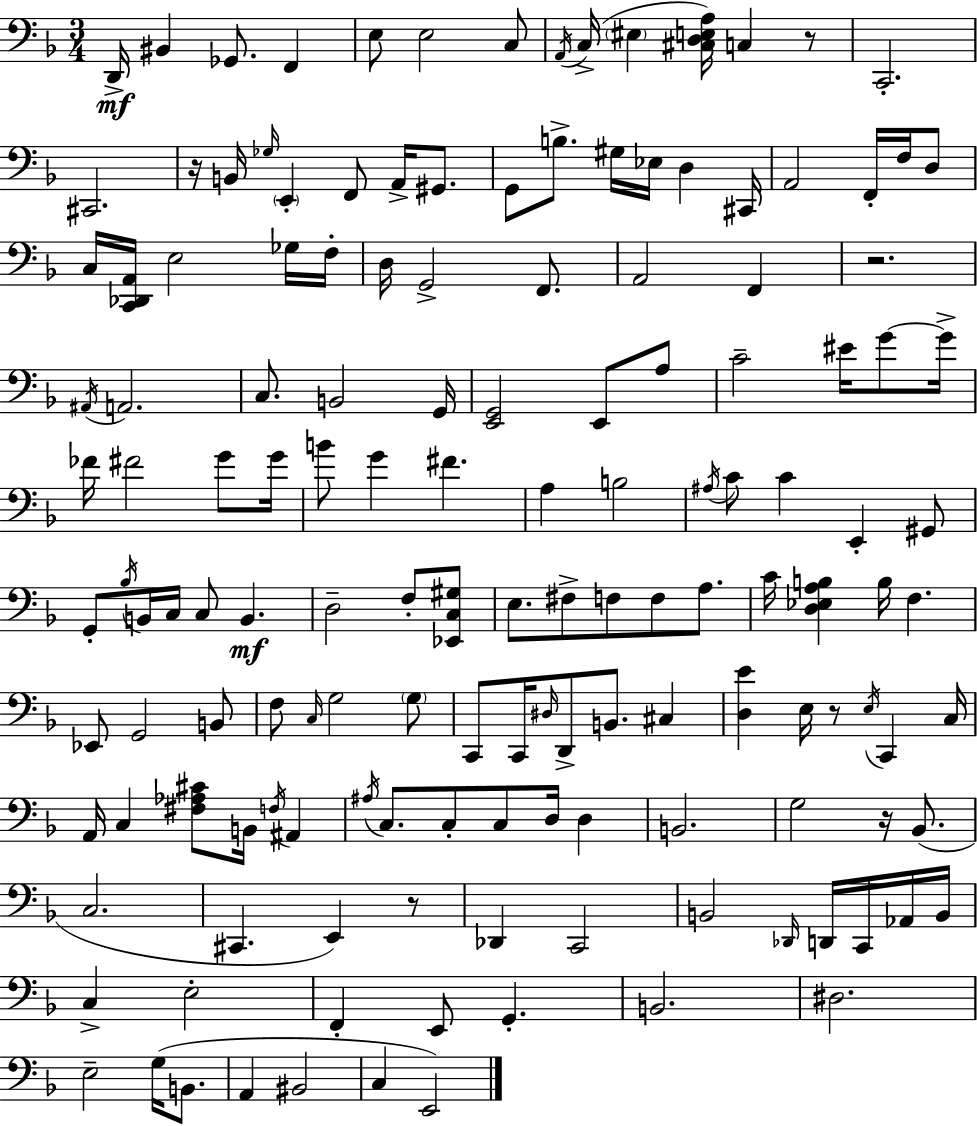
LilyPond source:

{
  \clef bass
  \numericTimeSignature
  \time 3/4
  \key d \minor
  d,16->\mf bis,4 ges,8. f,4 | e8 e2 c8 | \acciaccatura { a,16 }( c16-> \parenthesize eis4 <cis d e a>16) c4 r8 | c,2.-. | \break cis,2. | r16 b,16 \grace { ges16 } \parenthesize e,4-. f,8 a,16-> gis,8. | g,8 b8.-> gis16 ees16 d4 cis,16 | a,2 f,16-. f16 d8 | \break c16 <c, des, a,>16 e2 ges16 f16-. | d16 g,2-> f,8. | a,2 f,4 | r2. | \break \acciaccatura { ais,16 } a,2. | c8. b,2 g,16 | <e, g,>2 e,8 a8 | c'2-- eis'16 g'8~ g'16-> | \break fes'16 fis'2 g'8 g'16 | b'8 g'4 fis'4. | a4 b2 | \acciaccatura { ais16 } c'8 c'4 e,4-. gis,8 | \break g,8-. \acciaccatura { bes16 } b,16 c16 c8 b,4.\mf | d2-- f8-. <ees, c gis>8 | e8. fis8-> f8 f8 a8. | c'16 <d ees a b>4 b16 f4. | \break ees,8 g,2 b,8 | f8 \grace { c16 } g2 \parenthesize g8 | c,8 c,16 \grace { dis16 } d,8-> b,8. cis4 | <d e'>4 e16 r8 \acciaccatura { e16 } c,4 c16 | \break a,16 c4 <fis aes cis'>8 b,16 \acciaccatura { f16 } ais,4 | \acciaccatura { ais16 } c8. c8-. c8 d16 d4 | b,2. | g2 r16 bes,8.( | \break c2. | cis,4. e,4) r8 | des,4 c,2 | b,2 \grace { des,16 } d,16 c,16 aes,16 b,16 | \break c4-> e2-. | f,4-. e,8 g,4.-. | b,2. | dis2. | \break e2-- g16( b,8. | a,4 bis,2 | c4 e,2) | \bar "|."
}